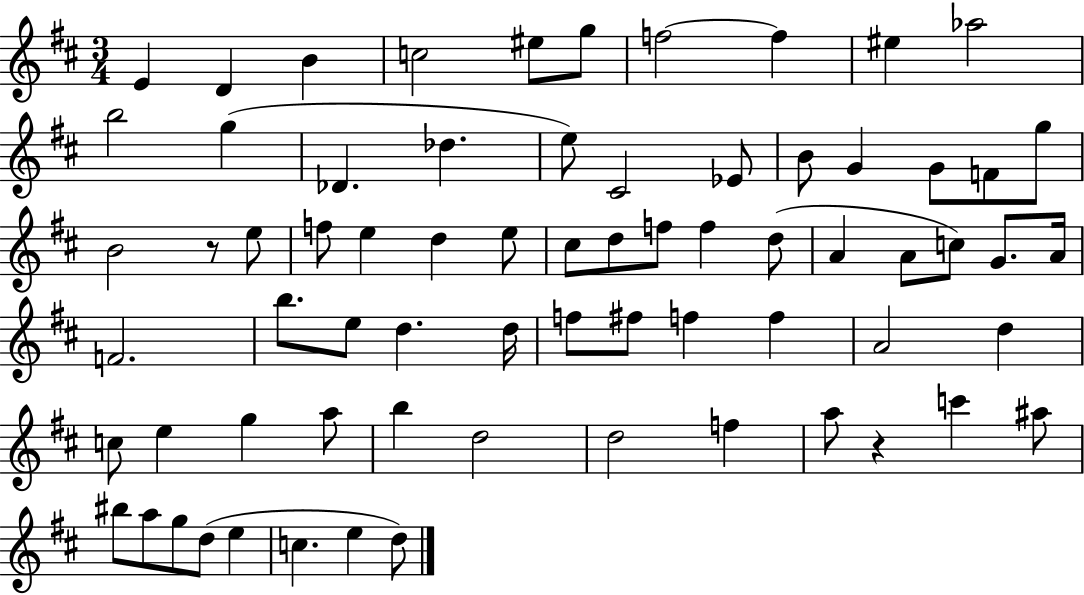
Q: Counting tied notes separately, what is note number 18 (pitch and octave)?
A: B4